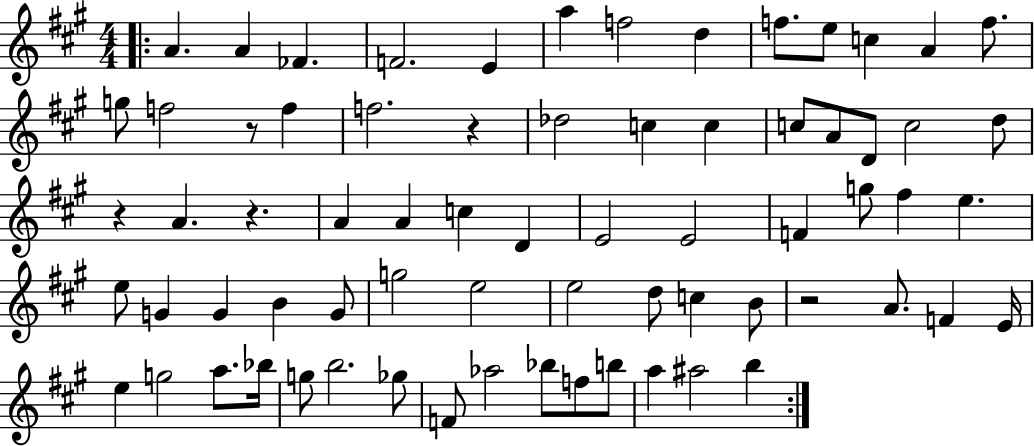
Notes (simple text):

A4/q. A4/q Fb4/q. F4/h. E4/q A5/q F5/h D5/q F5/e. E5/e C5/q A4/q F5/e. G5/e F5/h R/e F5/q F5/h. R/q Db5/h C5/q C5/q C5/e A4/e D4/e C5/h D5/e R/q A4/q. R/q. A4/q A4/q C5/q D4/q E4/h E4/h F4/q G5/e F#5/q E5/q. E5/e G4/q G4/q B4/q G4/e G5/h E5/h E5/h D5/e C5/q B4/e R/h A4/e. F4/q E4/s E5/q G5/h A5/e. Bb5/s G5/e B5/h. Gb5/e F4/e Ab5/h Bb5/e F5/e B5/e A5/q A#5/h B5/q